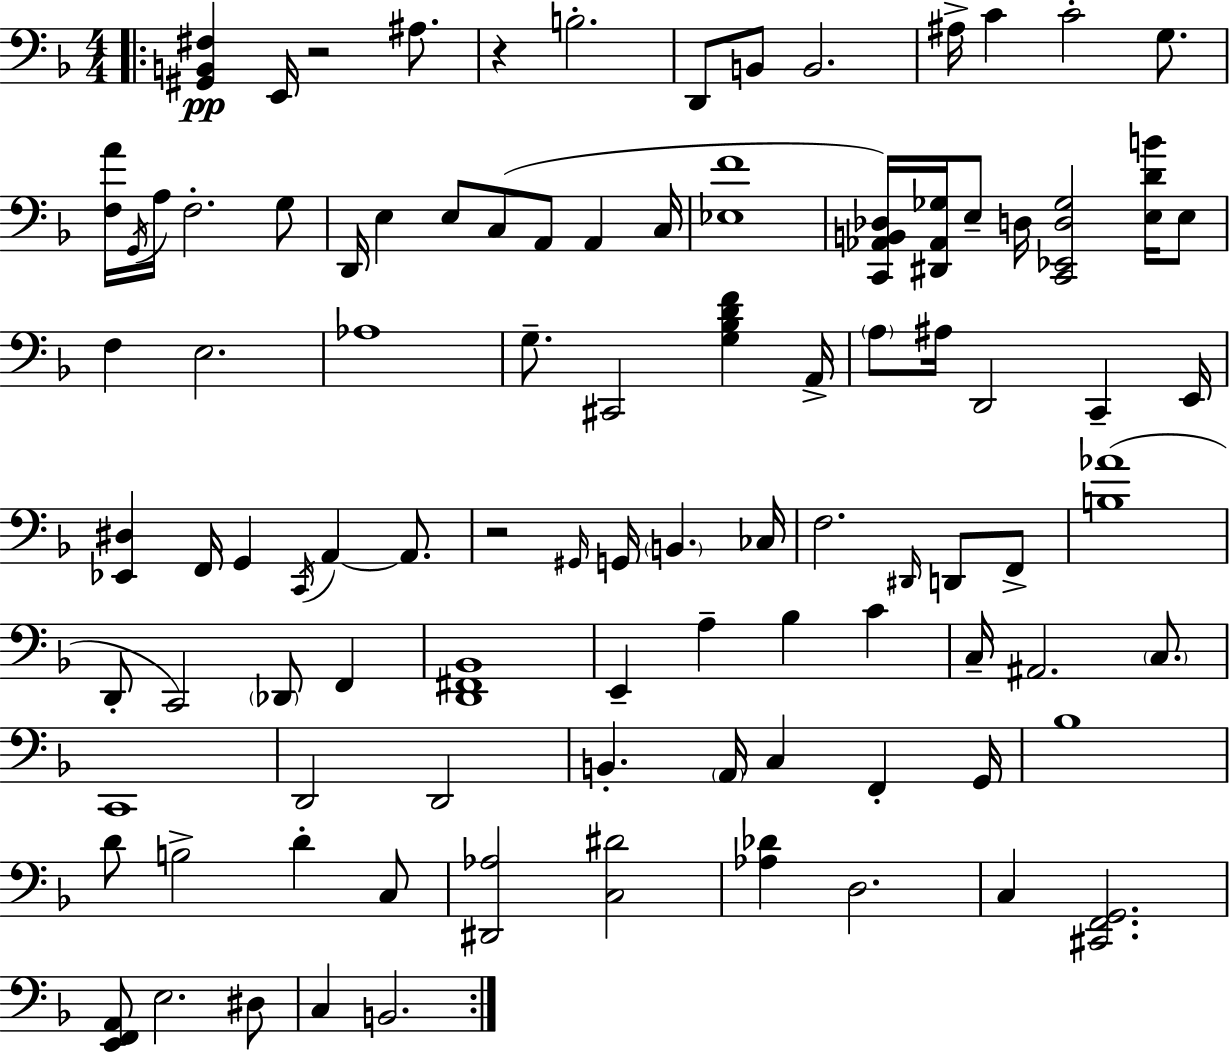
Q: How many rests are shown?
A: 3